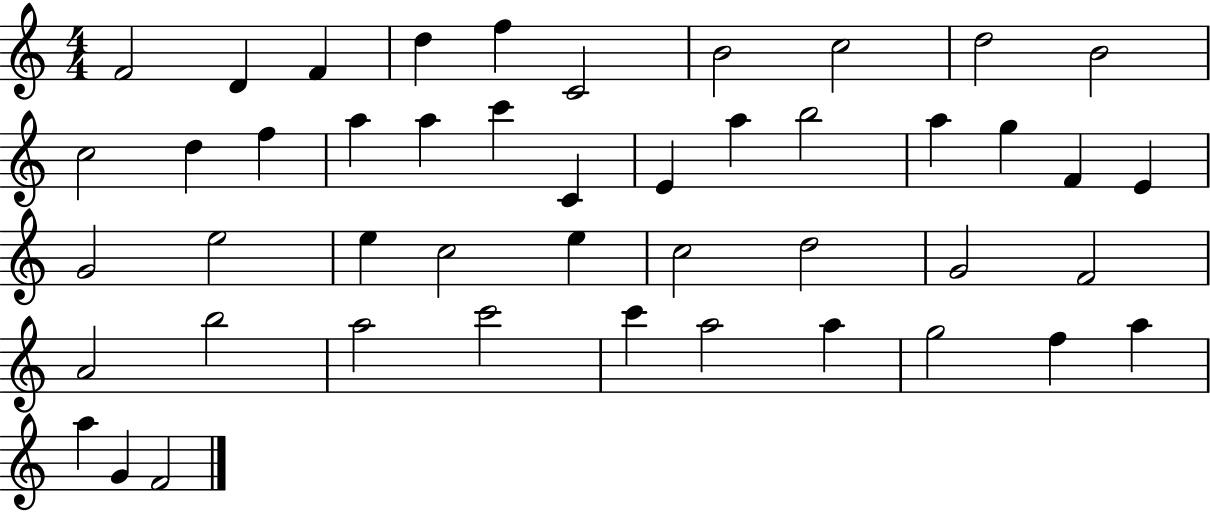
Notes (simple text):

F4/h D4/q F4/q D5/q F5/q C4/h B4/h C5/h D5/h B4/h C5/h D5/q F5/q A5/q A5/q C6/q C4/q E4/q A5/q B5/h A5/q G5/q F4/q E4/q G4/h E5/h E5/q C5/h E5/q C5/h D5/h G4/h F4/h A4/h B5/h A5/h C6/h C6/q A5/h A5/q G5/h F5/q A5/q A5/q G4/q F4/h